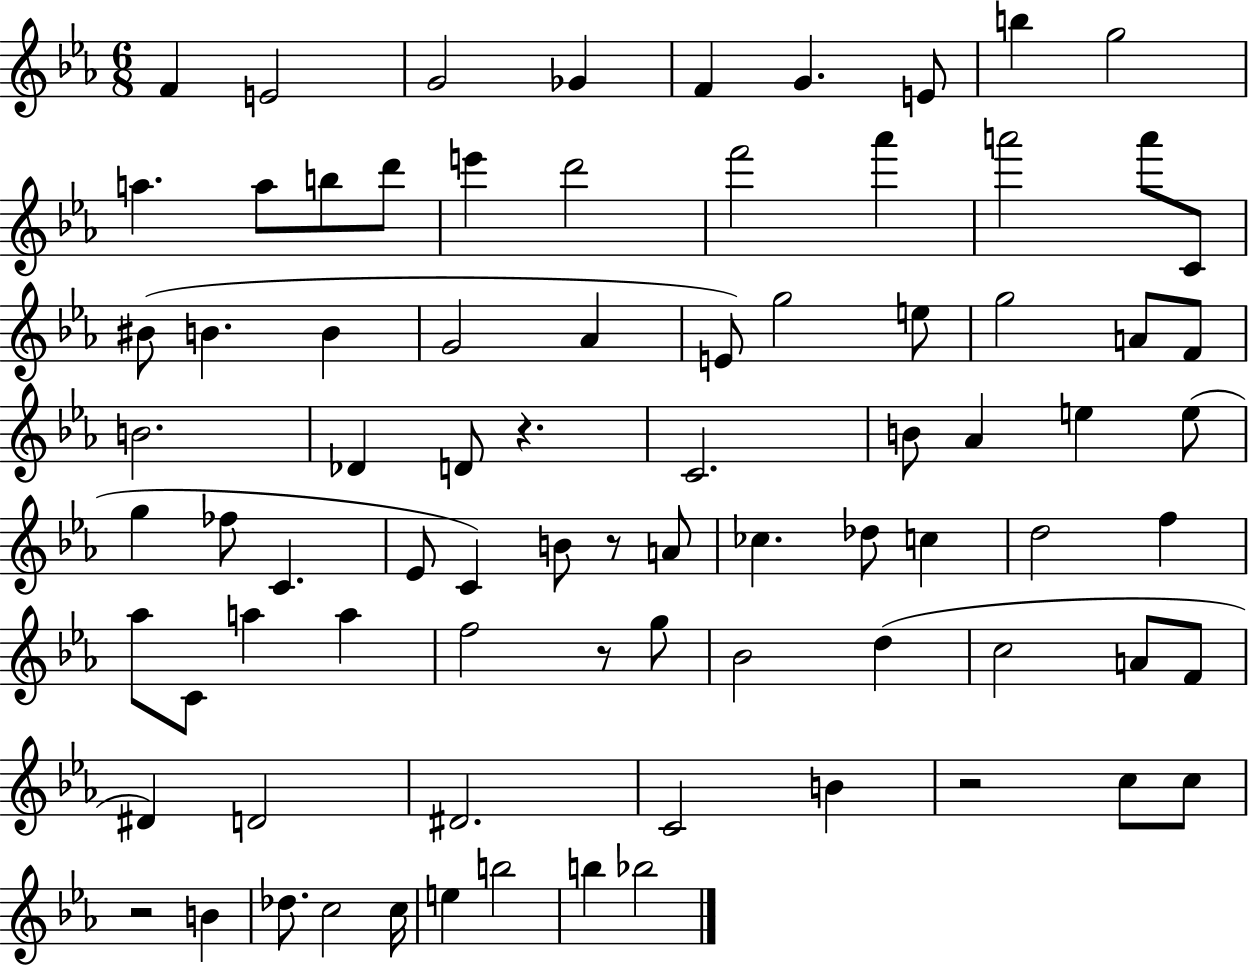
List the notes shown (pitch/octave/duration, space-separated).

F4/q E4/h G4/h Gb4/q F4/q G4/q. E4/e B5/q G5/h A5/q. A5/e B5/e D6/e E6/q D6/h F6/h Ab6/q A6/h A6/e C4/e B#4/e B4/q. B4/q G4/h Ab4/q E4/e G5/h E5/e G5/h A4/e F4/e B4/h. Db4/q D4/e R/q. C4/h. B4/e Ab4/q E5/q E5/e G5/q Fb5/e C4/q. Eb4/e C4/q B4/e R/e A4/e Cb5/q. Db5/e C5/q D5/h F5/q Ab5/e C4/e A5/q A5/q F5/h R/e G5/e Bb4/h D5/q C5/h A4/e F4/e D#4/q D4/h D#4/h. C4/h B4/q R/h C5/e C5/e R/h B4/q Db5/e. C5/h C5/s E5/q B5/h B5/q Bb5/h